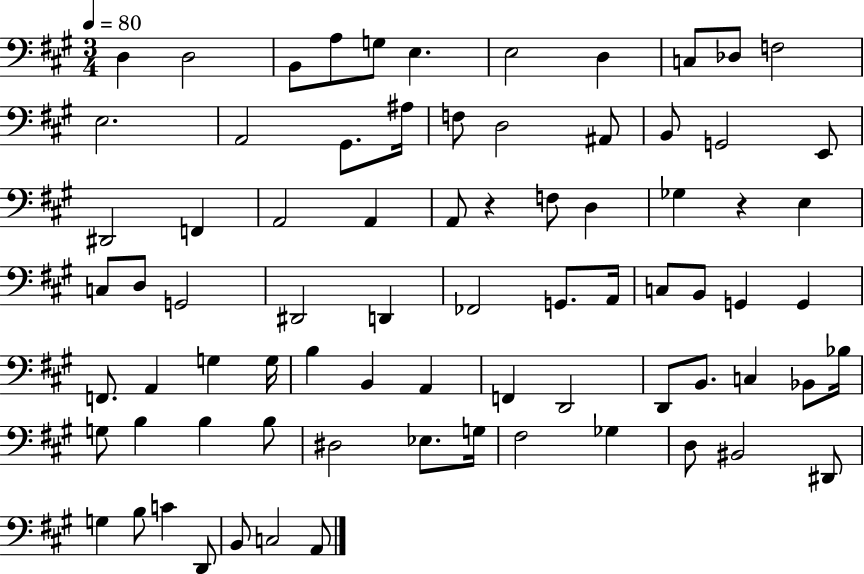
{
  \clef bass
  \numericTimeSignature
  \time 3/4
  \key a \major
  \tempo 4 = 80
  d4 d2 | b,8 a8 g8 e4. | e2 d4 | c8 des8 f2 | \break e2. | a,2 gis,8. ais16 | f8 d2 ais,8 | b,8 g,2 e,8 | \break dis,2 f,4 | a,2 a,4 | a,8 r4 f8 d4 | ges4 r4 e4 | \break c8 d8 g,2 | dis,2 d,4 | fes,2 g,8. a,16 | c8 b,8 g,4 g,4 | \break f,8. a,4 g4 g16 | b4 b,4 a,4 | f,4 d,2 | d,8 b,8. c4 bes,8 bes16 | \break g8 b4 b4 b8 | dis2 ees8. g16 | fis2 ges4 | d8 bis,2 dis,8 | \break g4 b8 c'4 d,8 | b,8 c2 a,8 | \bar "|."
}